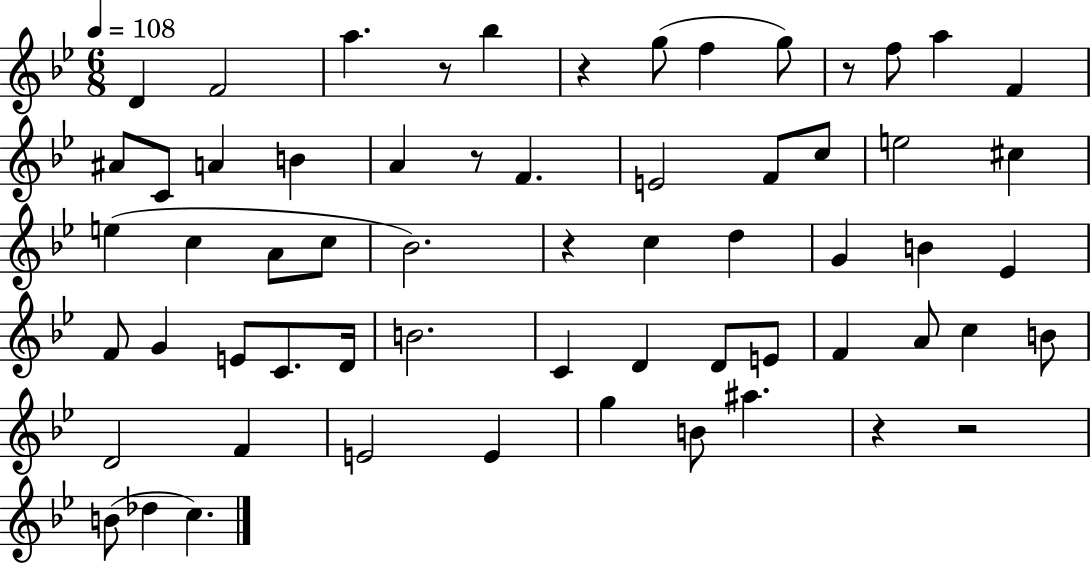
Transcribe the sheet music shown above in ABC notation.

X:1
T:
M:6/8
L:1/8
Q:1/4=108
K:Bb
D2 F4 | a3 z b2 | z2 (g f2 g) | z f a2 F2 |
^A C =A2 =B2 | A2 z F3 | =E4 F c | =e4 ^c2 |
(=e2 c2 A c | B6) | z2 c2 d2 | G2 =B2 E2 |
F G2 =E C3/2 D/2 | =B6 | C2 D2 D =E | F2 A c2 =B |
D4 F2 | =E4 =E2 | g2 =B ^a3 | z2 z4 |
(=B _d2 c3) |]